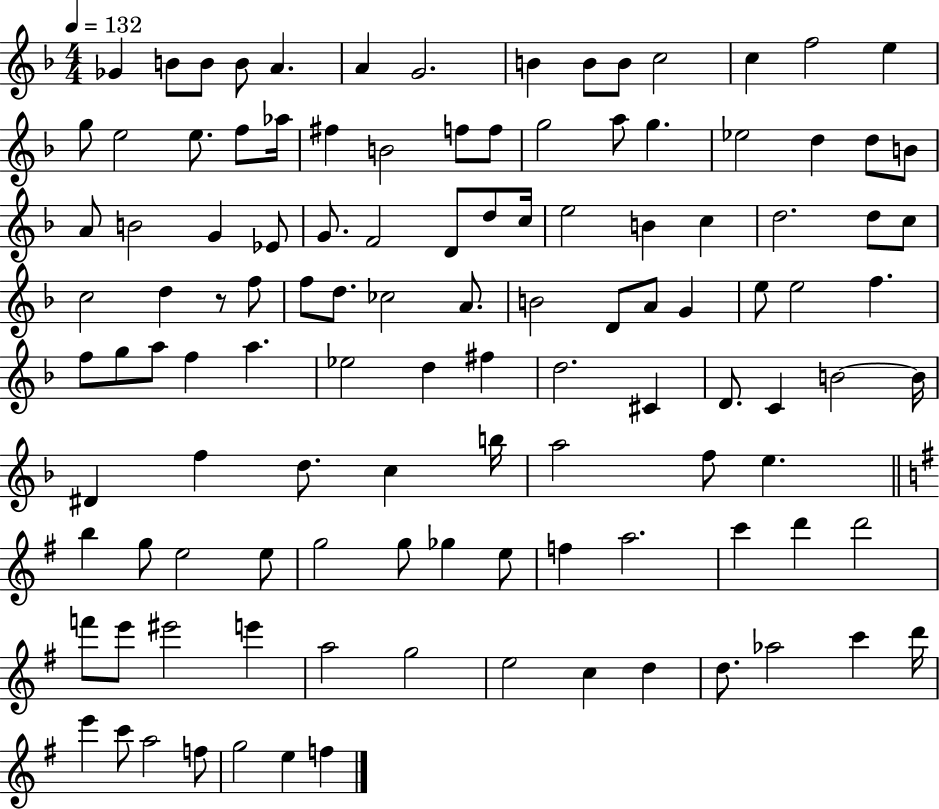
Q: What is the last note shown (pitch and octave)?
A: F5